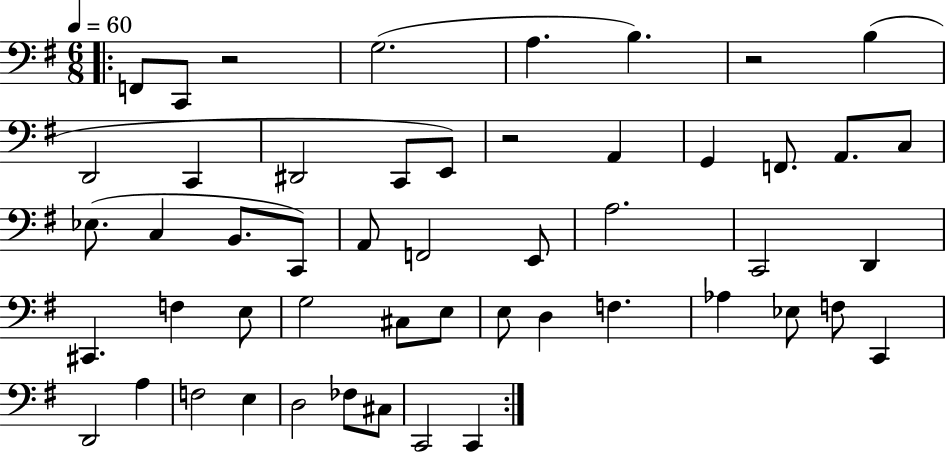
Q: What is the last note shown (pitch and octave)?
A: C2